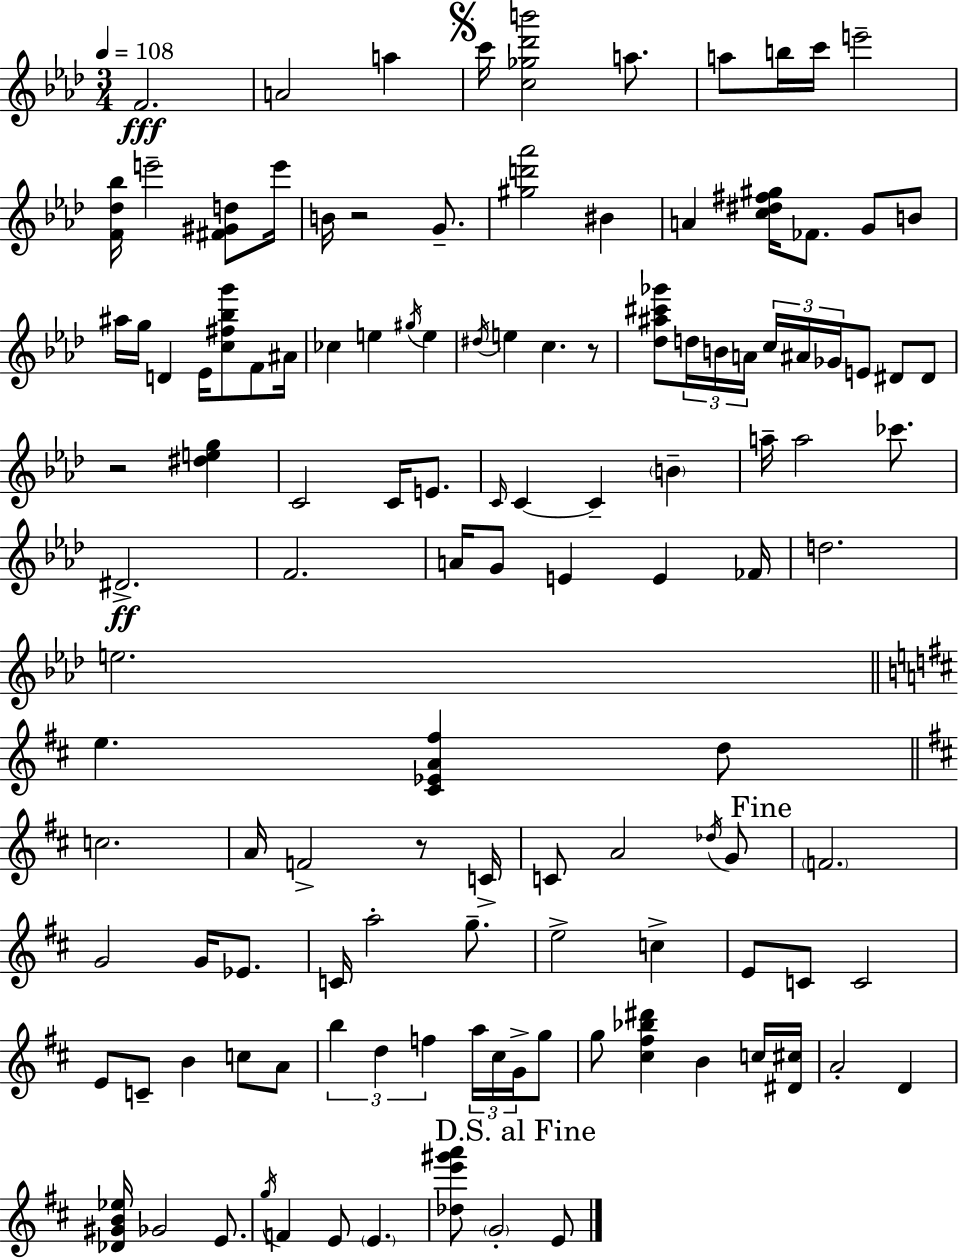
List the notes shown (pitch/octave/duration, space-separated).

F4/h. A4/h A5/q C6/s [C5,Gb5,Db6,B6]/h A5/e. A5/e B5/s C6/s E6/h [F4,Db5,Bb5]/s E6/h [F#4,G#4,D5]/e E6/s B4/s R/h G4/e. [G#5,D6,Ab6]/h B#4/q A4/q [C5,D#5,F#5,G#5]/s Fb4/e. G4/e B4/e A#5/s G5/s D4/q Eb4/s [C5,F#5,Bb5,G6]/e F4/e A#4/s Cb5/q E5/q {G#5/s} E5/q {D#5/s} E5/q C5/q. R/e [Db5,A#5,C#6,Gb6]/e 3(D5/s B4/s A4/s) 3(C5/s A#4/s Gb4/s) E4/e D#4/e D#4/e R/h [D#5,E5,G5]/q C4/h C4/s E4/e. {C4/s} C4/q C4/q B4/q A5/s A5/h Cb6/e. D#4/h. F4/h. A4/s G4/e E4/q E4/q Fb4/s D5/h. E5/h. E5/q. [C#4,Eb4,A4,F#5]/q D5/e C5/h. A4/s F4/h R/e C4/s C4/e A4/h {Db5/s} G4/e F4/h. G4/h G4/s Eb4/e. C4/s A5/h G5/e. E5/h C5/q E4/e C4/e C4/h E4/e C4/e B4/q C5/e A4/e 3(B5/q D5/q F5/q) 3(A5/s C#5/s G4/s) G5/e G5/e [C#5,F#5,Bb5,D#6]/q B4/q C5/s [D#4,C#5]/s A4/h D4/q [Db4,G#4,B4,Eb5]/s Gb4/h E4/e. {G5/s} F4/q E4/e E4/q. [Db5,E6,G#6,A6]/e G4/h E4/e